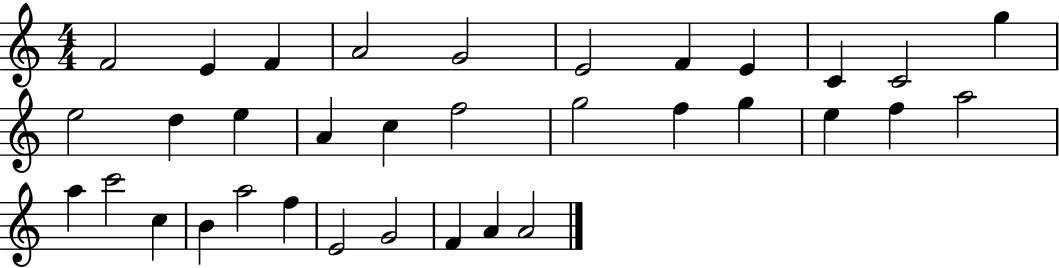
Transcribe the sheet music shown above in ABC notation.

X:1
T:
M:4/4
L:1/8
K:C
F4 E2 F2 | A4 G4 | E4 F2 E2 | C2 C4 g2 |
e4 d2 e2 | A2 c2 f4 | g4 f2 g2 | e2 f2 a4 |
a2 c'4 c2 | B2 a4 f2 | E4 G4 | F2 A2 A4 |]